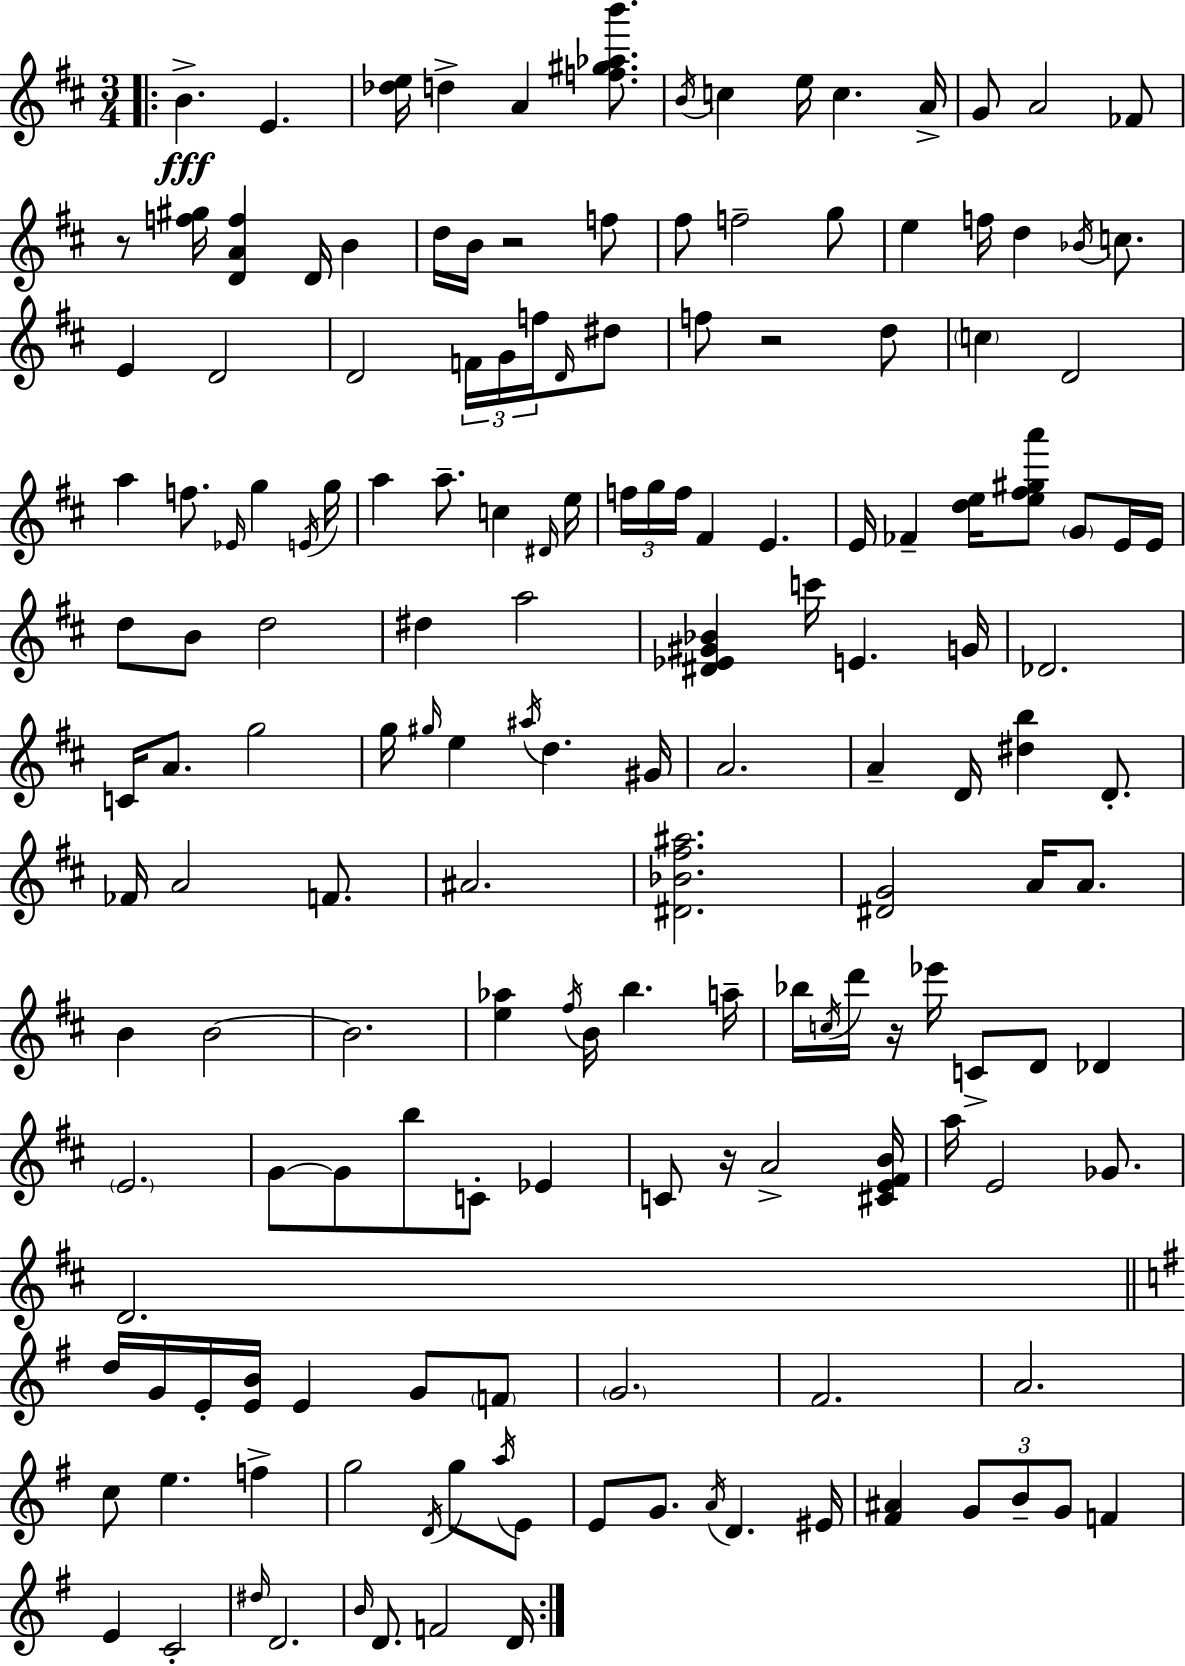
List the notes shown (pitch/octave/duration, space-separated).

B4/q. E4/q. [Db5,E5]/s D5/q A4/q [F5,G#5,Ab5,B6]/e. {B4/s} C5/q E5/s C5/q. A4/s G4/e A4/h Fb4/e R/e [F5,G#5]/s [D4,A4,F5]/q D4/s B4/q D5/s B4/s R/h F5/e F#5/e F5/h G5/e E5/q F5/s D5/q {Bb4/s} C5/e. E4/q D4/h D4/h 3(F4/s G4/s F5/s) {D4/s} D#5/e F5/e R/h D5/e C5/q D4/h A5/q F5/e. {Eb4/s} G5/q {E4/s} G5/s A5/q A5/e. C5/q {D#4/s} E5/s 3(F5/s G5/s F5/s) F#4/q E4/q. E4/s Fb4/q [D5,E5]/s [E5,F#5,G#5,A6]/e G4/e E4/s E4/s D5/e B4/e D5/h D#5/q A5/h [D#4,Eb4,G#4,Bb4]/q C6/s E4/q. G4/s Db4/h. C4/s A4/e. G5/h G5/s {G#5/s} E5/q {A#5/s} D5/q. G#4/s A4/h. A4/q D4/s [D#5,B5]/q D4/e. Fb4/s A4/h F4/e. A#4/h. [D#4,Bb4,F#5,A#5]/h. [D#4,G4]/h A4/s A4/e. B4/q B4/h B4/h. [E5,Ab5]/q {F#5/s} B4/s B5/q. A5/s Bb5/s {C5/s} D6/s R/s Eb6/s C4/e D4/e Db4/q E4/h. G4/e G4/e B5/e C4/e Eb4/q C4/e R/s A4/h [C#4,E4,F#4,B4]/s A5/s E4/h Gb4/e. D4/h. D5/s G4/s E4/s [E4,B4]/s E4/q G4/e F4/e G4/h. F#4/h. A4/h. C5/e E5/q. F5/q G5/h {D4/s} G5/e {A5/s} E4/e E4/e G4/e. {A4/s} D4/q. E#4/s [F#4,A#4]/q 3(G4/e B4/e G4/e) F4/q E4/q C4/h {D#5/s} D4/h. {B4/s} D4/e. F4/h D4/s